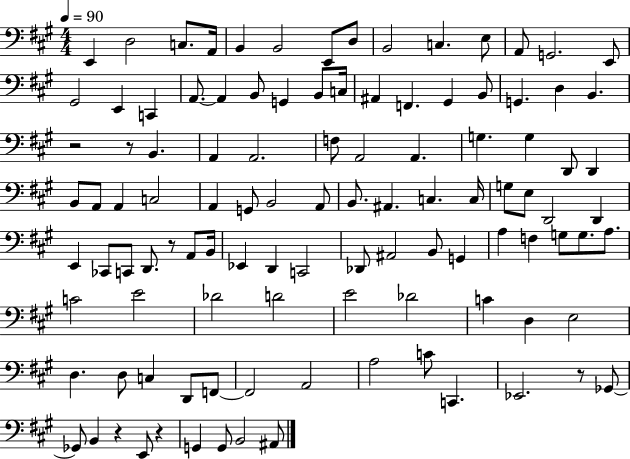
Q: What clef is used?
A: bass